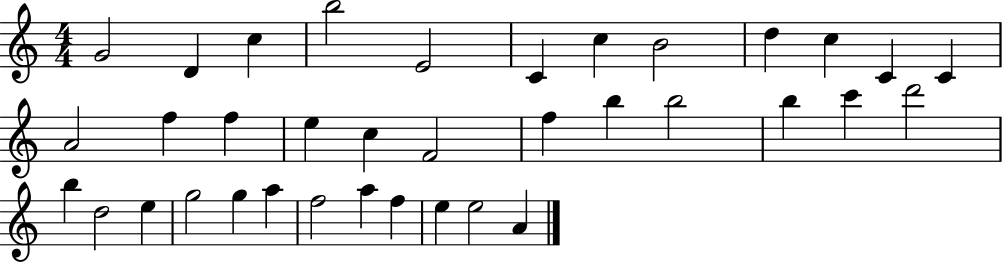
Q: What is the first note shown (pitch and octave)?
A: G4